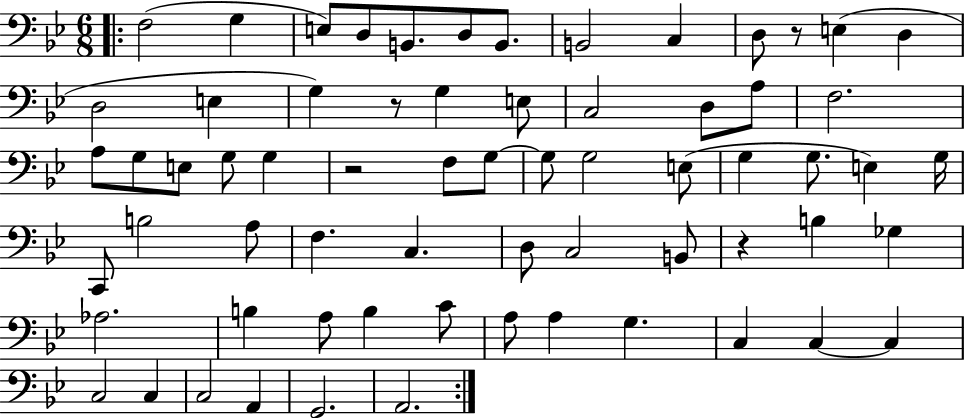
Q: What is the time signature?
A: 6/8